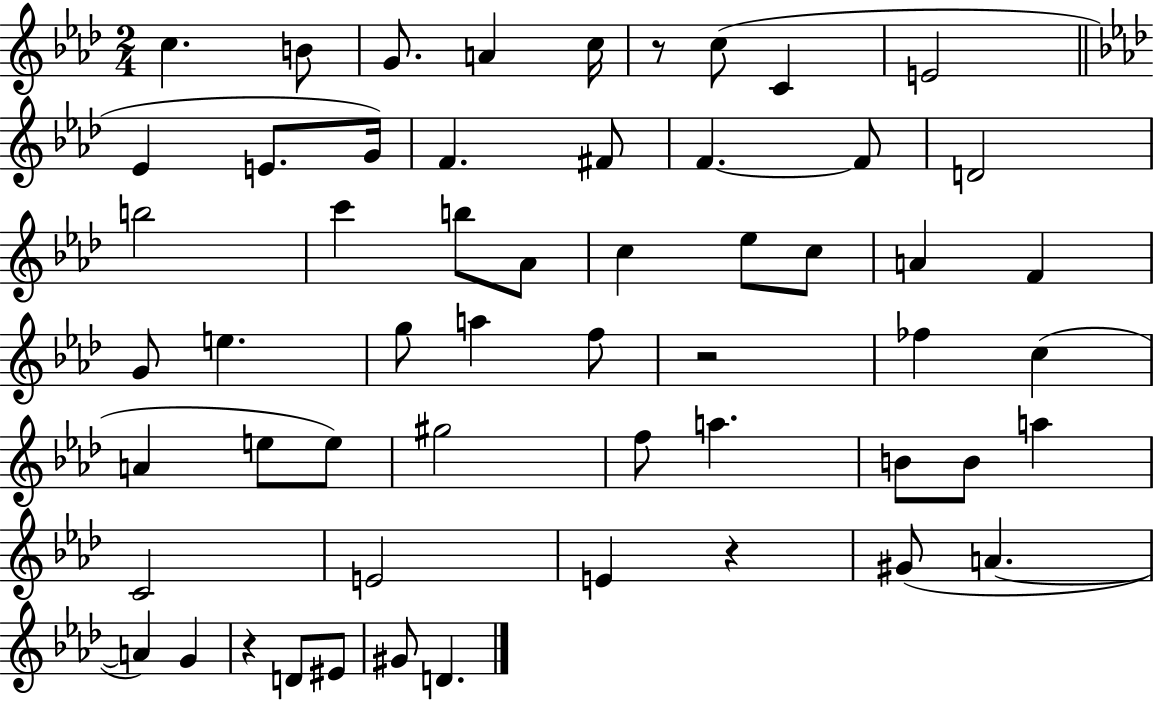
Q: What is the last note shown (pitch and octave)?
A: D4